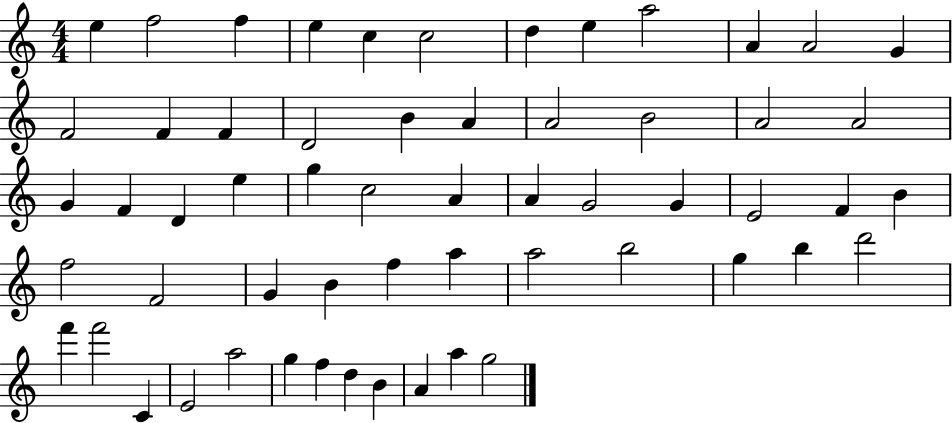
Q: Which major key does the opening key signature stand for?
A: C major